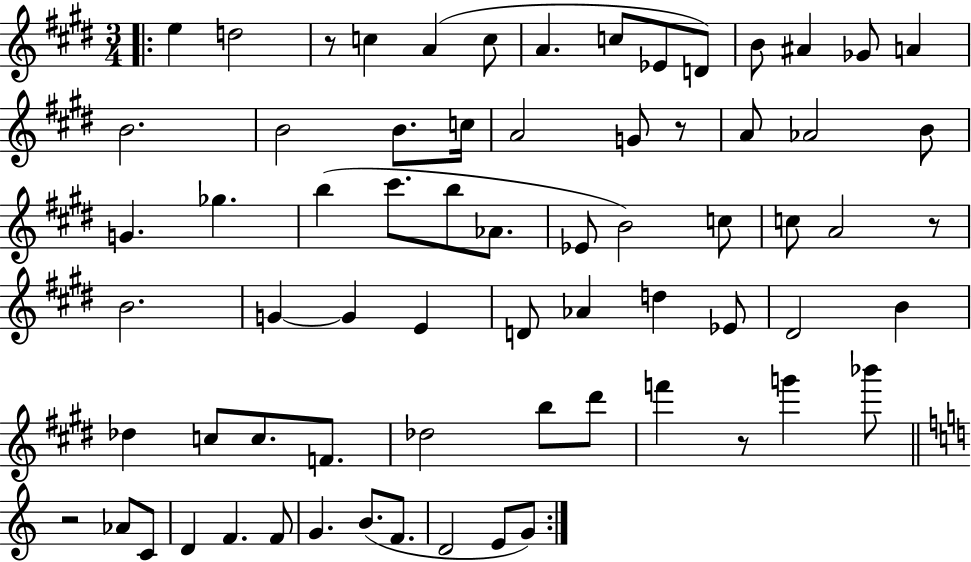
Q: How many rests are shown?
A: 5